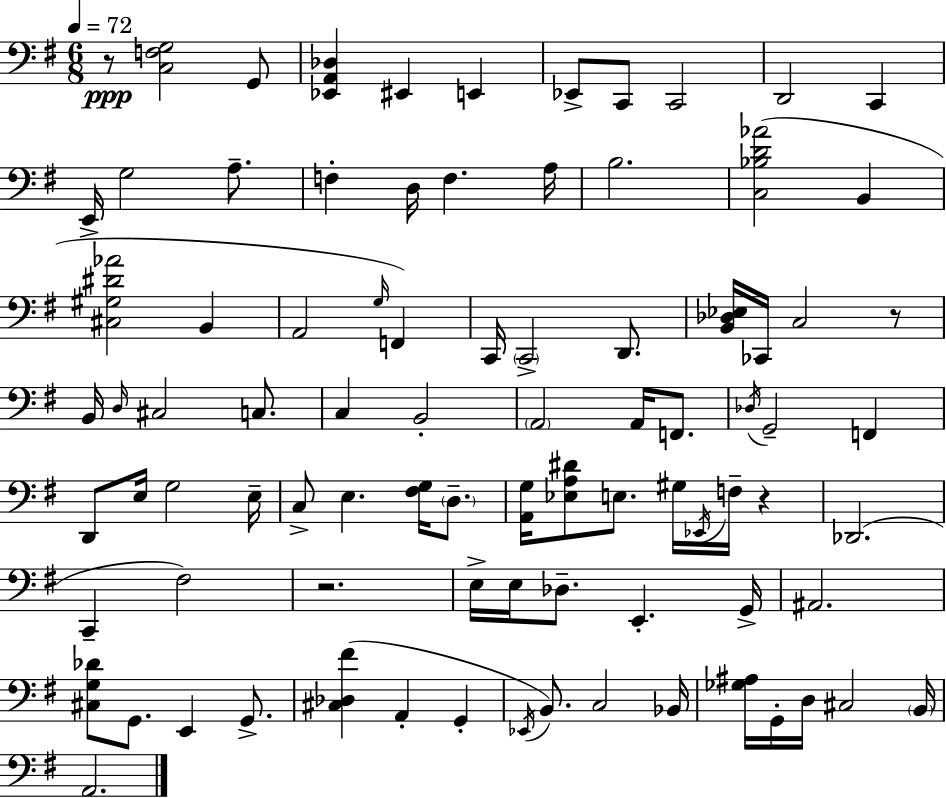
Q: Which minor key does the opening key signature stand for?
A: E minor